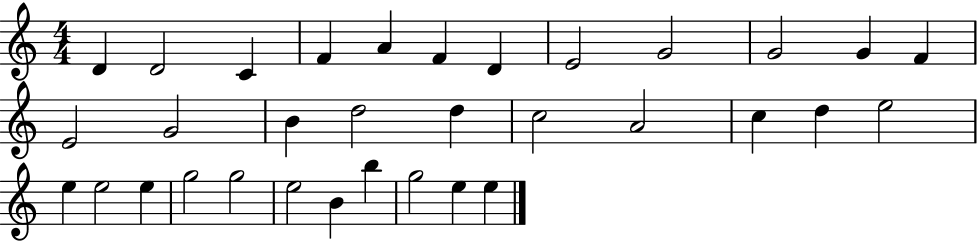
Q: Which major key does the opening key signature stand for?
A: C major